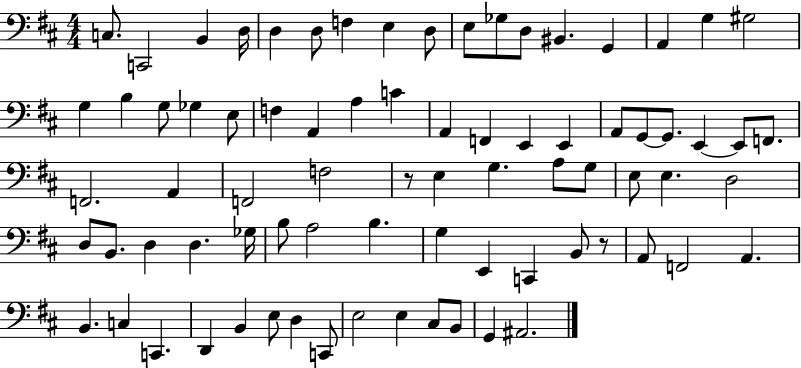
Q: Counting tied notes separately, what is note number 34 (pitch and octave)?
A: E2